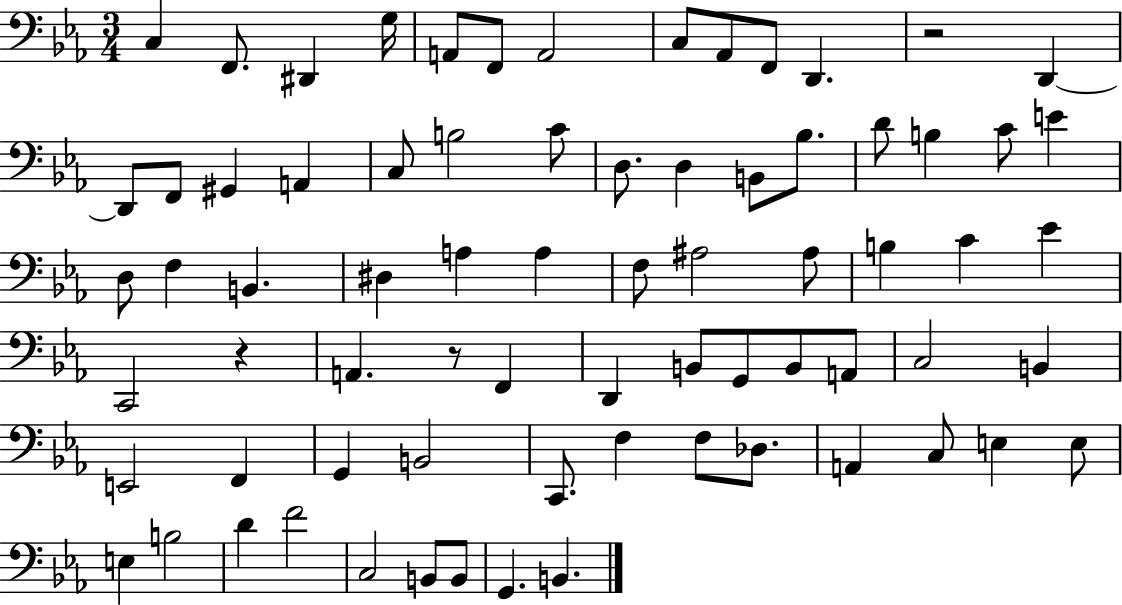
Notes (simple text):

C3/q F2/e. D#2/q G3/s A2/e F2/e A2/h C3/e Ab2/e F2/e D2/q. R/h D2/q D2/e F2/e G#2/q A2/q C3/e B3/h C4/e D3/e. D3/q B2/e Bb3/e. D4/e B3/q C4/e E4/q D3/e F3/q B2/q. D#3/q A3/q A3/q F3/e A#3/h A#3/e B3/q C4/q Eb4/q C2/h R/q A2/q. R/e F2/q D2/q B2/e G2/e B2/e A2/e C3/h B2/q E2/h F2/q G2/q B2/h C2/e. F3/q F3/e Db3/e. A2/q C3/e E3/q E3/e E3/q B3/h D4/q F4/h C3/h B2/e B2/e G2/q. B2/q.